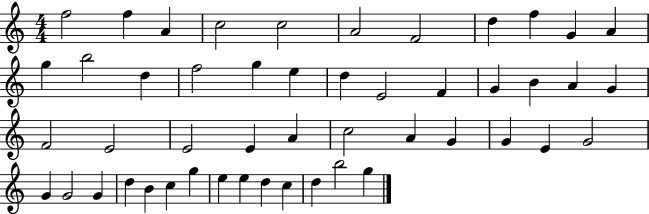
F5/h F5/q A4/q C5/h C5/h A4/h F4/h D5/q F5/q G4/q A4/q G5/q B5/h D5/q F5/h G5/q E5/q D5/q E4/h F4/q G4/q B4/q A4/q G4/q F4/h E4/h E4/h E4/q A4/q C5/h A4/q G4/q G4/q E4/q G4/h G4/q G4/h G4/q D5/q B4/q C5/q G5/q E5/q E5/q D5/q C5/q D5/q B5/h G5/q